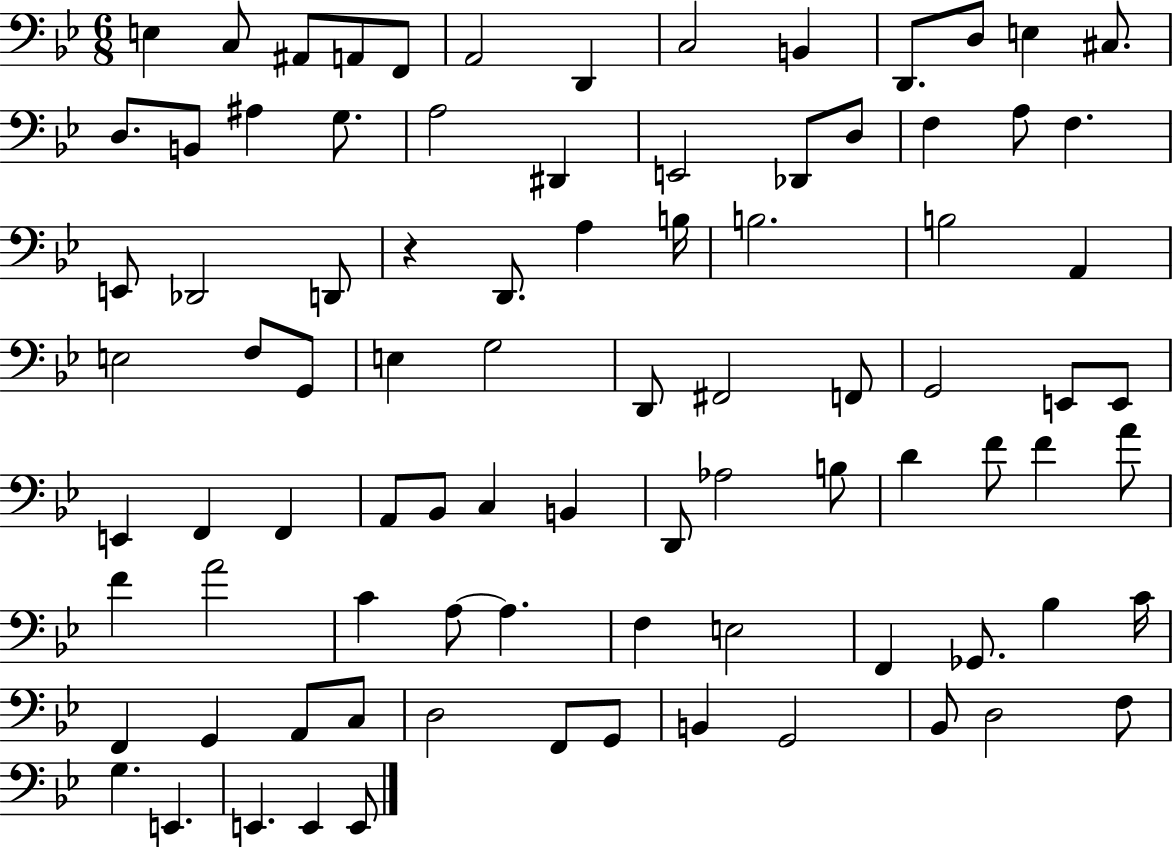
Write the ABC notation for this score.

X:1
T:
M:6/8
L:1/8
K:Bb clef=bass
=E,2 C, ^A,, =A,, F,, | A,,4 D,,2 | C,4 =B,,2 | D,,3/2 D, =E,2 ^C,3/2 |
D,3/2 =B,, ^A,2 G,3/2 | A,4 ^D,,2 | =E,,4 _D,, =D, | F,2 A, F,3 |
=E,, _D,,4 =D,, | z2 D,,3/2 A,2 =B,/2 | =B,6 | =B,4 A,,2 |
=E,4 F, G,, | =E,2 G,4 | D,, ^F,,4 =F,, | G,,4 =E,, =E,, |
=E,,2 F,,2 F,,2 | A,, B,, C,2 =B,,2 | D,, _A,4 =B, | D2 F F2 A |
F2 A4 | C2 A,- A,3 | F,2 =E,4 | F,,2 _G,,3/2 B,2 C/2 |
F,,2 G,,2 A,, C, | D,4 F,, G,, | =B,,2 G,,4 | B,, D,4 F, |
G,3 =E,,3 | =E,,3 =E,,2 =E,, |]